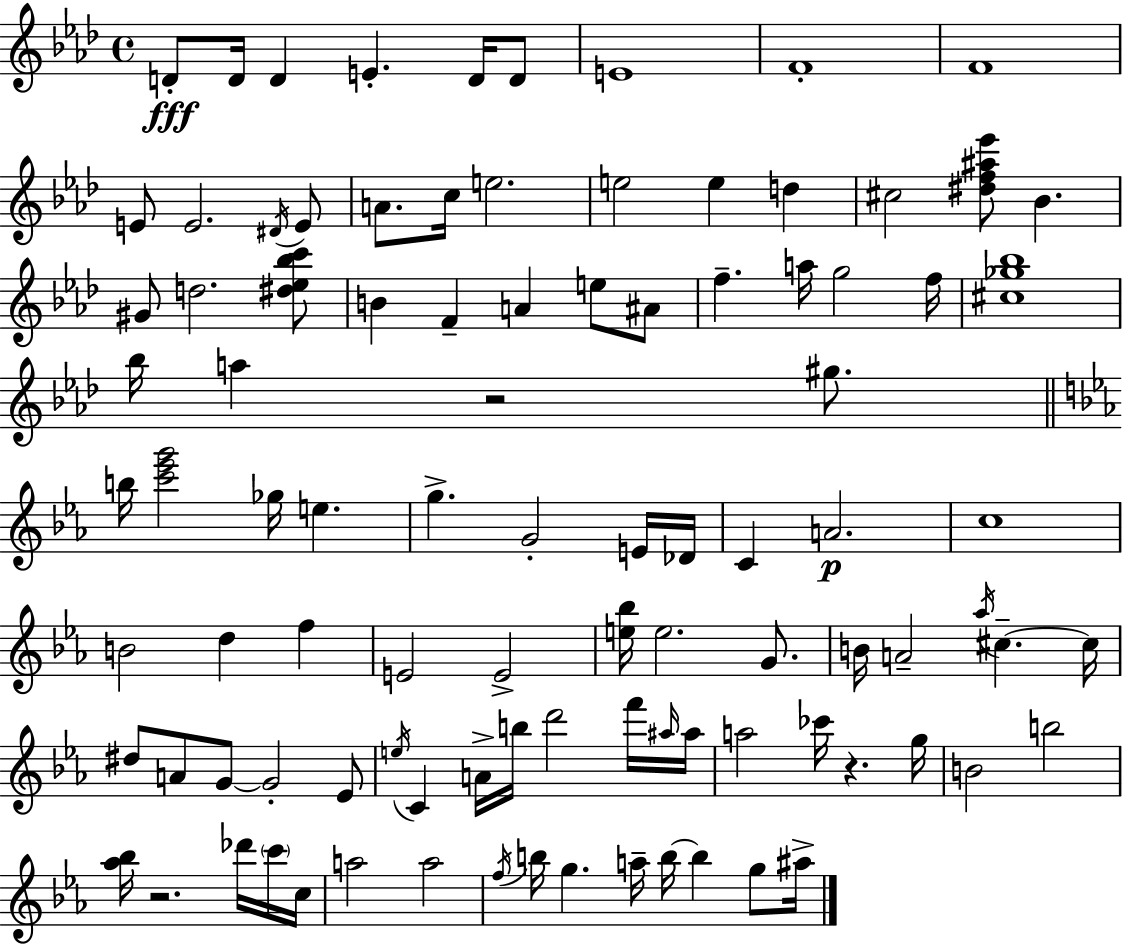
X:1
T:
M:C
L:1/8
K:Fm
!fff!.=D =D/2 =D2 .=E3 =D/2 =D | =E8 | .F8 | F8 |
=E =E6 {/^D/2} =E | =A3/2 c/2 =e6 | =e4 =e2 =d2 | ^c4 [^df^ae'] B3 |
^G =d6 [^debc'] | =B2 !tenuto!F2 =A2 =e ^A | !tenuto!f3 =a/2 g4 f/2 | [^c_gb]8 |
b/2 =a2 z4 ^g3/2 ||
K:Eb
=b/2 [c'e'g']4 _g/2 =e3 | !accent!g3 .G4 =E/2 _D/2 | C2 !p!=A6 | c8 |
=B4 d2 f2 | =E4 !accent!=E4 | [=eb]/2 =e6 G3/2 | =B/2 !tenuto!=A4 {/_a/2} !tenuto!^c3- ^c/2 |
^d =A G- .G4 E | {/=e/2} C2 !accent!=A/2 =b/2 d'4 f'/2 {^a/2} ^a/2 | =a4 _c'/2 z3 g/2 | =B4 =b4 |
[ab]/2 z6 _d'/2 c'/2 c/2 | =a4 =a4 | {/f/2} =b/2 g3 !tenuto!=a/2 =b/2- =b2 g !accent!^a/2 |]